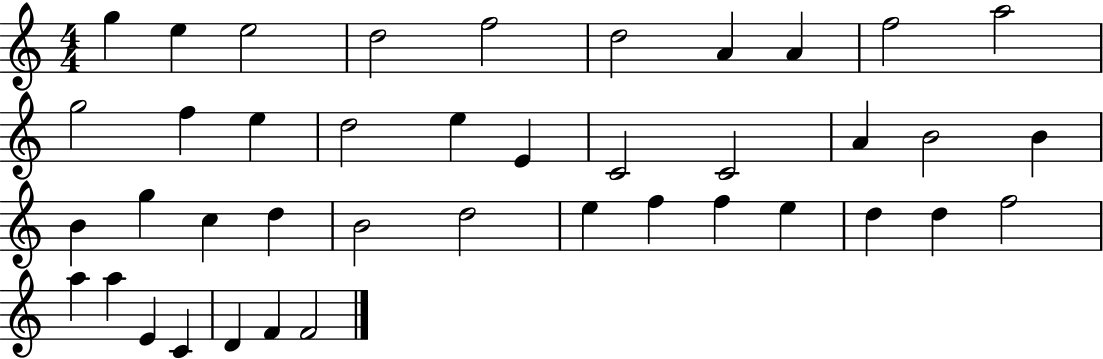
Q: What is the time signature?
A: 4/4